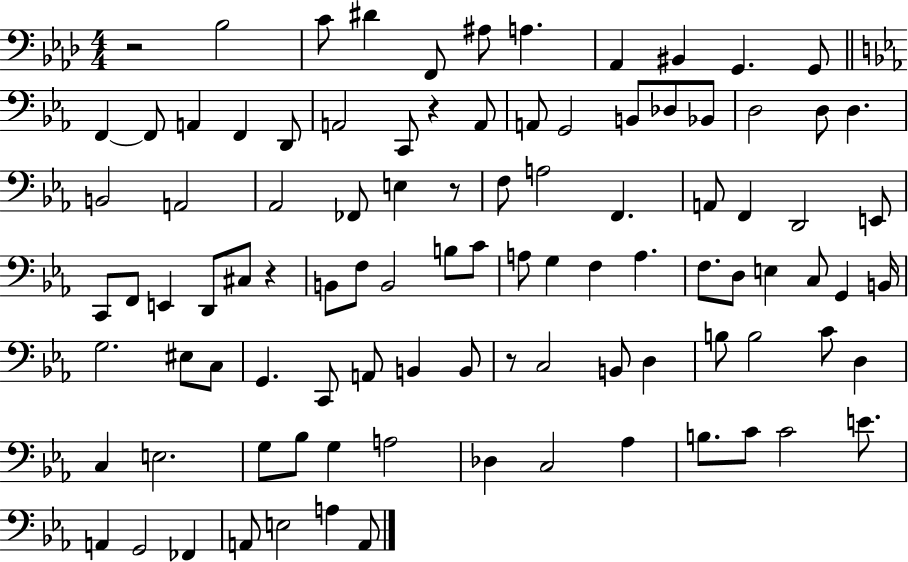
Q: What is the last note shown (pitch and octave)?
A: A2